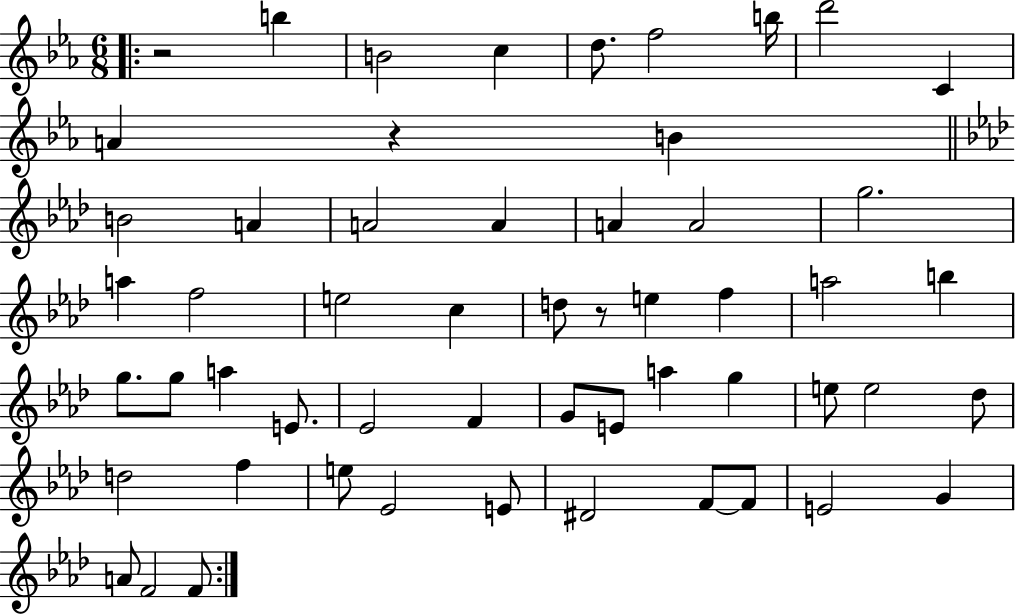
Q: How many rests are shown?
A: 3